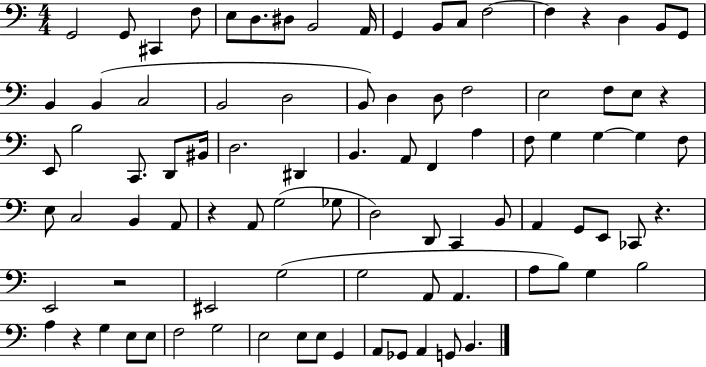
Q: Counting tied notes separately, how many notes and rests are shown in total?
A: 91